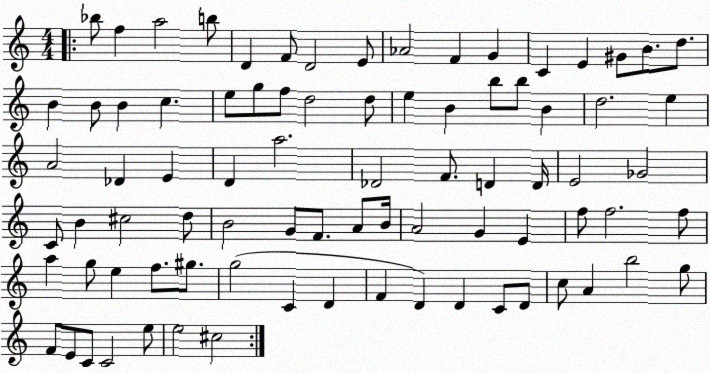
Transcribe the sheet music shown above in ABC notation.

X:1
T:
M:4/4
L:1/8
K:C
|: _b f2 a4 =b | D2 F D4 E | _A4 F2 G2 | C2 E2 ^G B3/2 d3/2 |
B2 B B2 c3 | e g f d4 d | e2 B2 b b B2 | d6 e2 |
A4 _D2 E2 | D2 a6 | _D4 F3/2 =D2 =D/2 | E4 _G4 |
C B2 ^c4 d | B4 G F3/2 A B/2 | A4 G2 E2 | f f6 f |
a2 g e2 f3/2 ^g3/2 | (g4 C2 D2 | F2 D2) D2 C D | c A2 b4 g |
F E C C4 e | e4 ^c4 :|